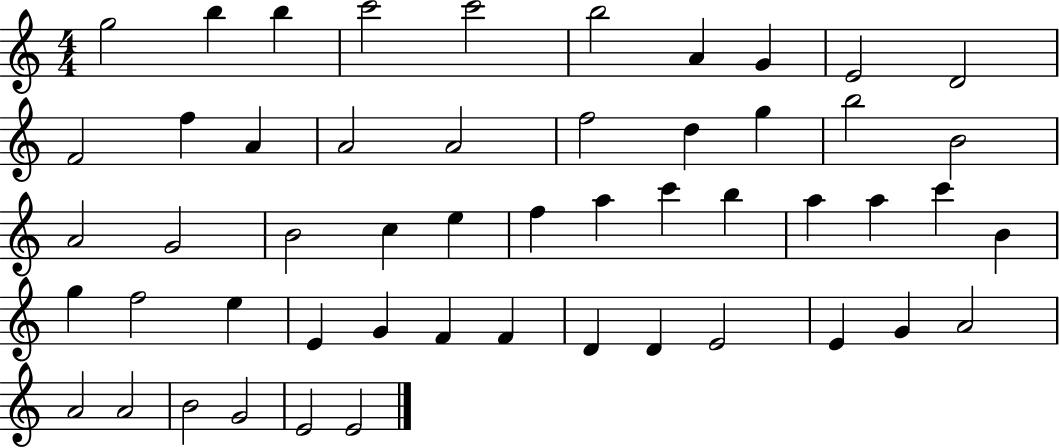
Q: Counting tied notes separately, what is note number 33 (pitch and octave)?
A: B4